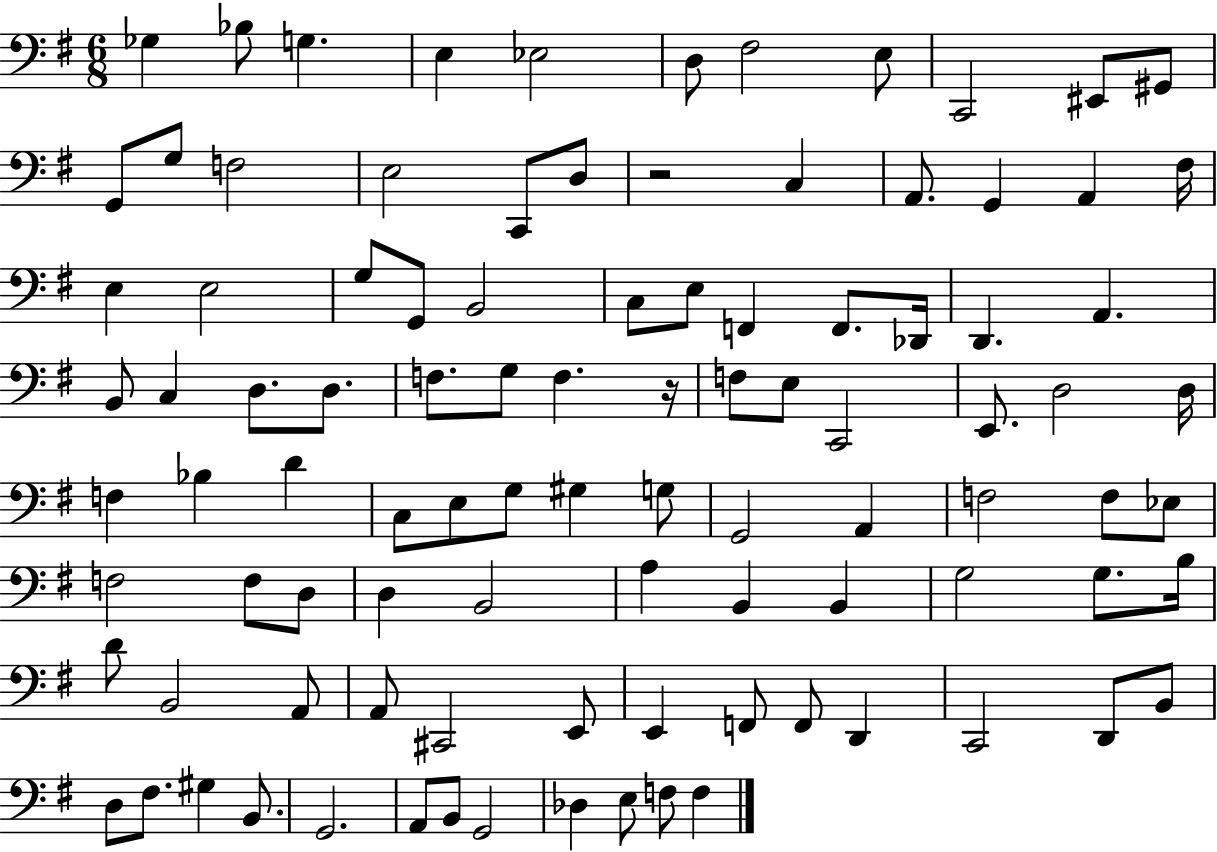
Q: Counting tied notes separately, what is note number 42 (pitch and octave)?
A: F3